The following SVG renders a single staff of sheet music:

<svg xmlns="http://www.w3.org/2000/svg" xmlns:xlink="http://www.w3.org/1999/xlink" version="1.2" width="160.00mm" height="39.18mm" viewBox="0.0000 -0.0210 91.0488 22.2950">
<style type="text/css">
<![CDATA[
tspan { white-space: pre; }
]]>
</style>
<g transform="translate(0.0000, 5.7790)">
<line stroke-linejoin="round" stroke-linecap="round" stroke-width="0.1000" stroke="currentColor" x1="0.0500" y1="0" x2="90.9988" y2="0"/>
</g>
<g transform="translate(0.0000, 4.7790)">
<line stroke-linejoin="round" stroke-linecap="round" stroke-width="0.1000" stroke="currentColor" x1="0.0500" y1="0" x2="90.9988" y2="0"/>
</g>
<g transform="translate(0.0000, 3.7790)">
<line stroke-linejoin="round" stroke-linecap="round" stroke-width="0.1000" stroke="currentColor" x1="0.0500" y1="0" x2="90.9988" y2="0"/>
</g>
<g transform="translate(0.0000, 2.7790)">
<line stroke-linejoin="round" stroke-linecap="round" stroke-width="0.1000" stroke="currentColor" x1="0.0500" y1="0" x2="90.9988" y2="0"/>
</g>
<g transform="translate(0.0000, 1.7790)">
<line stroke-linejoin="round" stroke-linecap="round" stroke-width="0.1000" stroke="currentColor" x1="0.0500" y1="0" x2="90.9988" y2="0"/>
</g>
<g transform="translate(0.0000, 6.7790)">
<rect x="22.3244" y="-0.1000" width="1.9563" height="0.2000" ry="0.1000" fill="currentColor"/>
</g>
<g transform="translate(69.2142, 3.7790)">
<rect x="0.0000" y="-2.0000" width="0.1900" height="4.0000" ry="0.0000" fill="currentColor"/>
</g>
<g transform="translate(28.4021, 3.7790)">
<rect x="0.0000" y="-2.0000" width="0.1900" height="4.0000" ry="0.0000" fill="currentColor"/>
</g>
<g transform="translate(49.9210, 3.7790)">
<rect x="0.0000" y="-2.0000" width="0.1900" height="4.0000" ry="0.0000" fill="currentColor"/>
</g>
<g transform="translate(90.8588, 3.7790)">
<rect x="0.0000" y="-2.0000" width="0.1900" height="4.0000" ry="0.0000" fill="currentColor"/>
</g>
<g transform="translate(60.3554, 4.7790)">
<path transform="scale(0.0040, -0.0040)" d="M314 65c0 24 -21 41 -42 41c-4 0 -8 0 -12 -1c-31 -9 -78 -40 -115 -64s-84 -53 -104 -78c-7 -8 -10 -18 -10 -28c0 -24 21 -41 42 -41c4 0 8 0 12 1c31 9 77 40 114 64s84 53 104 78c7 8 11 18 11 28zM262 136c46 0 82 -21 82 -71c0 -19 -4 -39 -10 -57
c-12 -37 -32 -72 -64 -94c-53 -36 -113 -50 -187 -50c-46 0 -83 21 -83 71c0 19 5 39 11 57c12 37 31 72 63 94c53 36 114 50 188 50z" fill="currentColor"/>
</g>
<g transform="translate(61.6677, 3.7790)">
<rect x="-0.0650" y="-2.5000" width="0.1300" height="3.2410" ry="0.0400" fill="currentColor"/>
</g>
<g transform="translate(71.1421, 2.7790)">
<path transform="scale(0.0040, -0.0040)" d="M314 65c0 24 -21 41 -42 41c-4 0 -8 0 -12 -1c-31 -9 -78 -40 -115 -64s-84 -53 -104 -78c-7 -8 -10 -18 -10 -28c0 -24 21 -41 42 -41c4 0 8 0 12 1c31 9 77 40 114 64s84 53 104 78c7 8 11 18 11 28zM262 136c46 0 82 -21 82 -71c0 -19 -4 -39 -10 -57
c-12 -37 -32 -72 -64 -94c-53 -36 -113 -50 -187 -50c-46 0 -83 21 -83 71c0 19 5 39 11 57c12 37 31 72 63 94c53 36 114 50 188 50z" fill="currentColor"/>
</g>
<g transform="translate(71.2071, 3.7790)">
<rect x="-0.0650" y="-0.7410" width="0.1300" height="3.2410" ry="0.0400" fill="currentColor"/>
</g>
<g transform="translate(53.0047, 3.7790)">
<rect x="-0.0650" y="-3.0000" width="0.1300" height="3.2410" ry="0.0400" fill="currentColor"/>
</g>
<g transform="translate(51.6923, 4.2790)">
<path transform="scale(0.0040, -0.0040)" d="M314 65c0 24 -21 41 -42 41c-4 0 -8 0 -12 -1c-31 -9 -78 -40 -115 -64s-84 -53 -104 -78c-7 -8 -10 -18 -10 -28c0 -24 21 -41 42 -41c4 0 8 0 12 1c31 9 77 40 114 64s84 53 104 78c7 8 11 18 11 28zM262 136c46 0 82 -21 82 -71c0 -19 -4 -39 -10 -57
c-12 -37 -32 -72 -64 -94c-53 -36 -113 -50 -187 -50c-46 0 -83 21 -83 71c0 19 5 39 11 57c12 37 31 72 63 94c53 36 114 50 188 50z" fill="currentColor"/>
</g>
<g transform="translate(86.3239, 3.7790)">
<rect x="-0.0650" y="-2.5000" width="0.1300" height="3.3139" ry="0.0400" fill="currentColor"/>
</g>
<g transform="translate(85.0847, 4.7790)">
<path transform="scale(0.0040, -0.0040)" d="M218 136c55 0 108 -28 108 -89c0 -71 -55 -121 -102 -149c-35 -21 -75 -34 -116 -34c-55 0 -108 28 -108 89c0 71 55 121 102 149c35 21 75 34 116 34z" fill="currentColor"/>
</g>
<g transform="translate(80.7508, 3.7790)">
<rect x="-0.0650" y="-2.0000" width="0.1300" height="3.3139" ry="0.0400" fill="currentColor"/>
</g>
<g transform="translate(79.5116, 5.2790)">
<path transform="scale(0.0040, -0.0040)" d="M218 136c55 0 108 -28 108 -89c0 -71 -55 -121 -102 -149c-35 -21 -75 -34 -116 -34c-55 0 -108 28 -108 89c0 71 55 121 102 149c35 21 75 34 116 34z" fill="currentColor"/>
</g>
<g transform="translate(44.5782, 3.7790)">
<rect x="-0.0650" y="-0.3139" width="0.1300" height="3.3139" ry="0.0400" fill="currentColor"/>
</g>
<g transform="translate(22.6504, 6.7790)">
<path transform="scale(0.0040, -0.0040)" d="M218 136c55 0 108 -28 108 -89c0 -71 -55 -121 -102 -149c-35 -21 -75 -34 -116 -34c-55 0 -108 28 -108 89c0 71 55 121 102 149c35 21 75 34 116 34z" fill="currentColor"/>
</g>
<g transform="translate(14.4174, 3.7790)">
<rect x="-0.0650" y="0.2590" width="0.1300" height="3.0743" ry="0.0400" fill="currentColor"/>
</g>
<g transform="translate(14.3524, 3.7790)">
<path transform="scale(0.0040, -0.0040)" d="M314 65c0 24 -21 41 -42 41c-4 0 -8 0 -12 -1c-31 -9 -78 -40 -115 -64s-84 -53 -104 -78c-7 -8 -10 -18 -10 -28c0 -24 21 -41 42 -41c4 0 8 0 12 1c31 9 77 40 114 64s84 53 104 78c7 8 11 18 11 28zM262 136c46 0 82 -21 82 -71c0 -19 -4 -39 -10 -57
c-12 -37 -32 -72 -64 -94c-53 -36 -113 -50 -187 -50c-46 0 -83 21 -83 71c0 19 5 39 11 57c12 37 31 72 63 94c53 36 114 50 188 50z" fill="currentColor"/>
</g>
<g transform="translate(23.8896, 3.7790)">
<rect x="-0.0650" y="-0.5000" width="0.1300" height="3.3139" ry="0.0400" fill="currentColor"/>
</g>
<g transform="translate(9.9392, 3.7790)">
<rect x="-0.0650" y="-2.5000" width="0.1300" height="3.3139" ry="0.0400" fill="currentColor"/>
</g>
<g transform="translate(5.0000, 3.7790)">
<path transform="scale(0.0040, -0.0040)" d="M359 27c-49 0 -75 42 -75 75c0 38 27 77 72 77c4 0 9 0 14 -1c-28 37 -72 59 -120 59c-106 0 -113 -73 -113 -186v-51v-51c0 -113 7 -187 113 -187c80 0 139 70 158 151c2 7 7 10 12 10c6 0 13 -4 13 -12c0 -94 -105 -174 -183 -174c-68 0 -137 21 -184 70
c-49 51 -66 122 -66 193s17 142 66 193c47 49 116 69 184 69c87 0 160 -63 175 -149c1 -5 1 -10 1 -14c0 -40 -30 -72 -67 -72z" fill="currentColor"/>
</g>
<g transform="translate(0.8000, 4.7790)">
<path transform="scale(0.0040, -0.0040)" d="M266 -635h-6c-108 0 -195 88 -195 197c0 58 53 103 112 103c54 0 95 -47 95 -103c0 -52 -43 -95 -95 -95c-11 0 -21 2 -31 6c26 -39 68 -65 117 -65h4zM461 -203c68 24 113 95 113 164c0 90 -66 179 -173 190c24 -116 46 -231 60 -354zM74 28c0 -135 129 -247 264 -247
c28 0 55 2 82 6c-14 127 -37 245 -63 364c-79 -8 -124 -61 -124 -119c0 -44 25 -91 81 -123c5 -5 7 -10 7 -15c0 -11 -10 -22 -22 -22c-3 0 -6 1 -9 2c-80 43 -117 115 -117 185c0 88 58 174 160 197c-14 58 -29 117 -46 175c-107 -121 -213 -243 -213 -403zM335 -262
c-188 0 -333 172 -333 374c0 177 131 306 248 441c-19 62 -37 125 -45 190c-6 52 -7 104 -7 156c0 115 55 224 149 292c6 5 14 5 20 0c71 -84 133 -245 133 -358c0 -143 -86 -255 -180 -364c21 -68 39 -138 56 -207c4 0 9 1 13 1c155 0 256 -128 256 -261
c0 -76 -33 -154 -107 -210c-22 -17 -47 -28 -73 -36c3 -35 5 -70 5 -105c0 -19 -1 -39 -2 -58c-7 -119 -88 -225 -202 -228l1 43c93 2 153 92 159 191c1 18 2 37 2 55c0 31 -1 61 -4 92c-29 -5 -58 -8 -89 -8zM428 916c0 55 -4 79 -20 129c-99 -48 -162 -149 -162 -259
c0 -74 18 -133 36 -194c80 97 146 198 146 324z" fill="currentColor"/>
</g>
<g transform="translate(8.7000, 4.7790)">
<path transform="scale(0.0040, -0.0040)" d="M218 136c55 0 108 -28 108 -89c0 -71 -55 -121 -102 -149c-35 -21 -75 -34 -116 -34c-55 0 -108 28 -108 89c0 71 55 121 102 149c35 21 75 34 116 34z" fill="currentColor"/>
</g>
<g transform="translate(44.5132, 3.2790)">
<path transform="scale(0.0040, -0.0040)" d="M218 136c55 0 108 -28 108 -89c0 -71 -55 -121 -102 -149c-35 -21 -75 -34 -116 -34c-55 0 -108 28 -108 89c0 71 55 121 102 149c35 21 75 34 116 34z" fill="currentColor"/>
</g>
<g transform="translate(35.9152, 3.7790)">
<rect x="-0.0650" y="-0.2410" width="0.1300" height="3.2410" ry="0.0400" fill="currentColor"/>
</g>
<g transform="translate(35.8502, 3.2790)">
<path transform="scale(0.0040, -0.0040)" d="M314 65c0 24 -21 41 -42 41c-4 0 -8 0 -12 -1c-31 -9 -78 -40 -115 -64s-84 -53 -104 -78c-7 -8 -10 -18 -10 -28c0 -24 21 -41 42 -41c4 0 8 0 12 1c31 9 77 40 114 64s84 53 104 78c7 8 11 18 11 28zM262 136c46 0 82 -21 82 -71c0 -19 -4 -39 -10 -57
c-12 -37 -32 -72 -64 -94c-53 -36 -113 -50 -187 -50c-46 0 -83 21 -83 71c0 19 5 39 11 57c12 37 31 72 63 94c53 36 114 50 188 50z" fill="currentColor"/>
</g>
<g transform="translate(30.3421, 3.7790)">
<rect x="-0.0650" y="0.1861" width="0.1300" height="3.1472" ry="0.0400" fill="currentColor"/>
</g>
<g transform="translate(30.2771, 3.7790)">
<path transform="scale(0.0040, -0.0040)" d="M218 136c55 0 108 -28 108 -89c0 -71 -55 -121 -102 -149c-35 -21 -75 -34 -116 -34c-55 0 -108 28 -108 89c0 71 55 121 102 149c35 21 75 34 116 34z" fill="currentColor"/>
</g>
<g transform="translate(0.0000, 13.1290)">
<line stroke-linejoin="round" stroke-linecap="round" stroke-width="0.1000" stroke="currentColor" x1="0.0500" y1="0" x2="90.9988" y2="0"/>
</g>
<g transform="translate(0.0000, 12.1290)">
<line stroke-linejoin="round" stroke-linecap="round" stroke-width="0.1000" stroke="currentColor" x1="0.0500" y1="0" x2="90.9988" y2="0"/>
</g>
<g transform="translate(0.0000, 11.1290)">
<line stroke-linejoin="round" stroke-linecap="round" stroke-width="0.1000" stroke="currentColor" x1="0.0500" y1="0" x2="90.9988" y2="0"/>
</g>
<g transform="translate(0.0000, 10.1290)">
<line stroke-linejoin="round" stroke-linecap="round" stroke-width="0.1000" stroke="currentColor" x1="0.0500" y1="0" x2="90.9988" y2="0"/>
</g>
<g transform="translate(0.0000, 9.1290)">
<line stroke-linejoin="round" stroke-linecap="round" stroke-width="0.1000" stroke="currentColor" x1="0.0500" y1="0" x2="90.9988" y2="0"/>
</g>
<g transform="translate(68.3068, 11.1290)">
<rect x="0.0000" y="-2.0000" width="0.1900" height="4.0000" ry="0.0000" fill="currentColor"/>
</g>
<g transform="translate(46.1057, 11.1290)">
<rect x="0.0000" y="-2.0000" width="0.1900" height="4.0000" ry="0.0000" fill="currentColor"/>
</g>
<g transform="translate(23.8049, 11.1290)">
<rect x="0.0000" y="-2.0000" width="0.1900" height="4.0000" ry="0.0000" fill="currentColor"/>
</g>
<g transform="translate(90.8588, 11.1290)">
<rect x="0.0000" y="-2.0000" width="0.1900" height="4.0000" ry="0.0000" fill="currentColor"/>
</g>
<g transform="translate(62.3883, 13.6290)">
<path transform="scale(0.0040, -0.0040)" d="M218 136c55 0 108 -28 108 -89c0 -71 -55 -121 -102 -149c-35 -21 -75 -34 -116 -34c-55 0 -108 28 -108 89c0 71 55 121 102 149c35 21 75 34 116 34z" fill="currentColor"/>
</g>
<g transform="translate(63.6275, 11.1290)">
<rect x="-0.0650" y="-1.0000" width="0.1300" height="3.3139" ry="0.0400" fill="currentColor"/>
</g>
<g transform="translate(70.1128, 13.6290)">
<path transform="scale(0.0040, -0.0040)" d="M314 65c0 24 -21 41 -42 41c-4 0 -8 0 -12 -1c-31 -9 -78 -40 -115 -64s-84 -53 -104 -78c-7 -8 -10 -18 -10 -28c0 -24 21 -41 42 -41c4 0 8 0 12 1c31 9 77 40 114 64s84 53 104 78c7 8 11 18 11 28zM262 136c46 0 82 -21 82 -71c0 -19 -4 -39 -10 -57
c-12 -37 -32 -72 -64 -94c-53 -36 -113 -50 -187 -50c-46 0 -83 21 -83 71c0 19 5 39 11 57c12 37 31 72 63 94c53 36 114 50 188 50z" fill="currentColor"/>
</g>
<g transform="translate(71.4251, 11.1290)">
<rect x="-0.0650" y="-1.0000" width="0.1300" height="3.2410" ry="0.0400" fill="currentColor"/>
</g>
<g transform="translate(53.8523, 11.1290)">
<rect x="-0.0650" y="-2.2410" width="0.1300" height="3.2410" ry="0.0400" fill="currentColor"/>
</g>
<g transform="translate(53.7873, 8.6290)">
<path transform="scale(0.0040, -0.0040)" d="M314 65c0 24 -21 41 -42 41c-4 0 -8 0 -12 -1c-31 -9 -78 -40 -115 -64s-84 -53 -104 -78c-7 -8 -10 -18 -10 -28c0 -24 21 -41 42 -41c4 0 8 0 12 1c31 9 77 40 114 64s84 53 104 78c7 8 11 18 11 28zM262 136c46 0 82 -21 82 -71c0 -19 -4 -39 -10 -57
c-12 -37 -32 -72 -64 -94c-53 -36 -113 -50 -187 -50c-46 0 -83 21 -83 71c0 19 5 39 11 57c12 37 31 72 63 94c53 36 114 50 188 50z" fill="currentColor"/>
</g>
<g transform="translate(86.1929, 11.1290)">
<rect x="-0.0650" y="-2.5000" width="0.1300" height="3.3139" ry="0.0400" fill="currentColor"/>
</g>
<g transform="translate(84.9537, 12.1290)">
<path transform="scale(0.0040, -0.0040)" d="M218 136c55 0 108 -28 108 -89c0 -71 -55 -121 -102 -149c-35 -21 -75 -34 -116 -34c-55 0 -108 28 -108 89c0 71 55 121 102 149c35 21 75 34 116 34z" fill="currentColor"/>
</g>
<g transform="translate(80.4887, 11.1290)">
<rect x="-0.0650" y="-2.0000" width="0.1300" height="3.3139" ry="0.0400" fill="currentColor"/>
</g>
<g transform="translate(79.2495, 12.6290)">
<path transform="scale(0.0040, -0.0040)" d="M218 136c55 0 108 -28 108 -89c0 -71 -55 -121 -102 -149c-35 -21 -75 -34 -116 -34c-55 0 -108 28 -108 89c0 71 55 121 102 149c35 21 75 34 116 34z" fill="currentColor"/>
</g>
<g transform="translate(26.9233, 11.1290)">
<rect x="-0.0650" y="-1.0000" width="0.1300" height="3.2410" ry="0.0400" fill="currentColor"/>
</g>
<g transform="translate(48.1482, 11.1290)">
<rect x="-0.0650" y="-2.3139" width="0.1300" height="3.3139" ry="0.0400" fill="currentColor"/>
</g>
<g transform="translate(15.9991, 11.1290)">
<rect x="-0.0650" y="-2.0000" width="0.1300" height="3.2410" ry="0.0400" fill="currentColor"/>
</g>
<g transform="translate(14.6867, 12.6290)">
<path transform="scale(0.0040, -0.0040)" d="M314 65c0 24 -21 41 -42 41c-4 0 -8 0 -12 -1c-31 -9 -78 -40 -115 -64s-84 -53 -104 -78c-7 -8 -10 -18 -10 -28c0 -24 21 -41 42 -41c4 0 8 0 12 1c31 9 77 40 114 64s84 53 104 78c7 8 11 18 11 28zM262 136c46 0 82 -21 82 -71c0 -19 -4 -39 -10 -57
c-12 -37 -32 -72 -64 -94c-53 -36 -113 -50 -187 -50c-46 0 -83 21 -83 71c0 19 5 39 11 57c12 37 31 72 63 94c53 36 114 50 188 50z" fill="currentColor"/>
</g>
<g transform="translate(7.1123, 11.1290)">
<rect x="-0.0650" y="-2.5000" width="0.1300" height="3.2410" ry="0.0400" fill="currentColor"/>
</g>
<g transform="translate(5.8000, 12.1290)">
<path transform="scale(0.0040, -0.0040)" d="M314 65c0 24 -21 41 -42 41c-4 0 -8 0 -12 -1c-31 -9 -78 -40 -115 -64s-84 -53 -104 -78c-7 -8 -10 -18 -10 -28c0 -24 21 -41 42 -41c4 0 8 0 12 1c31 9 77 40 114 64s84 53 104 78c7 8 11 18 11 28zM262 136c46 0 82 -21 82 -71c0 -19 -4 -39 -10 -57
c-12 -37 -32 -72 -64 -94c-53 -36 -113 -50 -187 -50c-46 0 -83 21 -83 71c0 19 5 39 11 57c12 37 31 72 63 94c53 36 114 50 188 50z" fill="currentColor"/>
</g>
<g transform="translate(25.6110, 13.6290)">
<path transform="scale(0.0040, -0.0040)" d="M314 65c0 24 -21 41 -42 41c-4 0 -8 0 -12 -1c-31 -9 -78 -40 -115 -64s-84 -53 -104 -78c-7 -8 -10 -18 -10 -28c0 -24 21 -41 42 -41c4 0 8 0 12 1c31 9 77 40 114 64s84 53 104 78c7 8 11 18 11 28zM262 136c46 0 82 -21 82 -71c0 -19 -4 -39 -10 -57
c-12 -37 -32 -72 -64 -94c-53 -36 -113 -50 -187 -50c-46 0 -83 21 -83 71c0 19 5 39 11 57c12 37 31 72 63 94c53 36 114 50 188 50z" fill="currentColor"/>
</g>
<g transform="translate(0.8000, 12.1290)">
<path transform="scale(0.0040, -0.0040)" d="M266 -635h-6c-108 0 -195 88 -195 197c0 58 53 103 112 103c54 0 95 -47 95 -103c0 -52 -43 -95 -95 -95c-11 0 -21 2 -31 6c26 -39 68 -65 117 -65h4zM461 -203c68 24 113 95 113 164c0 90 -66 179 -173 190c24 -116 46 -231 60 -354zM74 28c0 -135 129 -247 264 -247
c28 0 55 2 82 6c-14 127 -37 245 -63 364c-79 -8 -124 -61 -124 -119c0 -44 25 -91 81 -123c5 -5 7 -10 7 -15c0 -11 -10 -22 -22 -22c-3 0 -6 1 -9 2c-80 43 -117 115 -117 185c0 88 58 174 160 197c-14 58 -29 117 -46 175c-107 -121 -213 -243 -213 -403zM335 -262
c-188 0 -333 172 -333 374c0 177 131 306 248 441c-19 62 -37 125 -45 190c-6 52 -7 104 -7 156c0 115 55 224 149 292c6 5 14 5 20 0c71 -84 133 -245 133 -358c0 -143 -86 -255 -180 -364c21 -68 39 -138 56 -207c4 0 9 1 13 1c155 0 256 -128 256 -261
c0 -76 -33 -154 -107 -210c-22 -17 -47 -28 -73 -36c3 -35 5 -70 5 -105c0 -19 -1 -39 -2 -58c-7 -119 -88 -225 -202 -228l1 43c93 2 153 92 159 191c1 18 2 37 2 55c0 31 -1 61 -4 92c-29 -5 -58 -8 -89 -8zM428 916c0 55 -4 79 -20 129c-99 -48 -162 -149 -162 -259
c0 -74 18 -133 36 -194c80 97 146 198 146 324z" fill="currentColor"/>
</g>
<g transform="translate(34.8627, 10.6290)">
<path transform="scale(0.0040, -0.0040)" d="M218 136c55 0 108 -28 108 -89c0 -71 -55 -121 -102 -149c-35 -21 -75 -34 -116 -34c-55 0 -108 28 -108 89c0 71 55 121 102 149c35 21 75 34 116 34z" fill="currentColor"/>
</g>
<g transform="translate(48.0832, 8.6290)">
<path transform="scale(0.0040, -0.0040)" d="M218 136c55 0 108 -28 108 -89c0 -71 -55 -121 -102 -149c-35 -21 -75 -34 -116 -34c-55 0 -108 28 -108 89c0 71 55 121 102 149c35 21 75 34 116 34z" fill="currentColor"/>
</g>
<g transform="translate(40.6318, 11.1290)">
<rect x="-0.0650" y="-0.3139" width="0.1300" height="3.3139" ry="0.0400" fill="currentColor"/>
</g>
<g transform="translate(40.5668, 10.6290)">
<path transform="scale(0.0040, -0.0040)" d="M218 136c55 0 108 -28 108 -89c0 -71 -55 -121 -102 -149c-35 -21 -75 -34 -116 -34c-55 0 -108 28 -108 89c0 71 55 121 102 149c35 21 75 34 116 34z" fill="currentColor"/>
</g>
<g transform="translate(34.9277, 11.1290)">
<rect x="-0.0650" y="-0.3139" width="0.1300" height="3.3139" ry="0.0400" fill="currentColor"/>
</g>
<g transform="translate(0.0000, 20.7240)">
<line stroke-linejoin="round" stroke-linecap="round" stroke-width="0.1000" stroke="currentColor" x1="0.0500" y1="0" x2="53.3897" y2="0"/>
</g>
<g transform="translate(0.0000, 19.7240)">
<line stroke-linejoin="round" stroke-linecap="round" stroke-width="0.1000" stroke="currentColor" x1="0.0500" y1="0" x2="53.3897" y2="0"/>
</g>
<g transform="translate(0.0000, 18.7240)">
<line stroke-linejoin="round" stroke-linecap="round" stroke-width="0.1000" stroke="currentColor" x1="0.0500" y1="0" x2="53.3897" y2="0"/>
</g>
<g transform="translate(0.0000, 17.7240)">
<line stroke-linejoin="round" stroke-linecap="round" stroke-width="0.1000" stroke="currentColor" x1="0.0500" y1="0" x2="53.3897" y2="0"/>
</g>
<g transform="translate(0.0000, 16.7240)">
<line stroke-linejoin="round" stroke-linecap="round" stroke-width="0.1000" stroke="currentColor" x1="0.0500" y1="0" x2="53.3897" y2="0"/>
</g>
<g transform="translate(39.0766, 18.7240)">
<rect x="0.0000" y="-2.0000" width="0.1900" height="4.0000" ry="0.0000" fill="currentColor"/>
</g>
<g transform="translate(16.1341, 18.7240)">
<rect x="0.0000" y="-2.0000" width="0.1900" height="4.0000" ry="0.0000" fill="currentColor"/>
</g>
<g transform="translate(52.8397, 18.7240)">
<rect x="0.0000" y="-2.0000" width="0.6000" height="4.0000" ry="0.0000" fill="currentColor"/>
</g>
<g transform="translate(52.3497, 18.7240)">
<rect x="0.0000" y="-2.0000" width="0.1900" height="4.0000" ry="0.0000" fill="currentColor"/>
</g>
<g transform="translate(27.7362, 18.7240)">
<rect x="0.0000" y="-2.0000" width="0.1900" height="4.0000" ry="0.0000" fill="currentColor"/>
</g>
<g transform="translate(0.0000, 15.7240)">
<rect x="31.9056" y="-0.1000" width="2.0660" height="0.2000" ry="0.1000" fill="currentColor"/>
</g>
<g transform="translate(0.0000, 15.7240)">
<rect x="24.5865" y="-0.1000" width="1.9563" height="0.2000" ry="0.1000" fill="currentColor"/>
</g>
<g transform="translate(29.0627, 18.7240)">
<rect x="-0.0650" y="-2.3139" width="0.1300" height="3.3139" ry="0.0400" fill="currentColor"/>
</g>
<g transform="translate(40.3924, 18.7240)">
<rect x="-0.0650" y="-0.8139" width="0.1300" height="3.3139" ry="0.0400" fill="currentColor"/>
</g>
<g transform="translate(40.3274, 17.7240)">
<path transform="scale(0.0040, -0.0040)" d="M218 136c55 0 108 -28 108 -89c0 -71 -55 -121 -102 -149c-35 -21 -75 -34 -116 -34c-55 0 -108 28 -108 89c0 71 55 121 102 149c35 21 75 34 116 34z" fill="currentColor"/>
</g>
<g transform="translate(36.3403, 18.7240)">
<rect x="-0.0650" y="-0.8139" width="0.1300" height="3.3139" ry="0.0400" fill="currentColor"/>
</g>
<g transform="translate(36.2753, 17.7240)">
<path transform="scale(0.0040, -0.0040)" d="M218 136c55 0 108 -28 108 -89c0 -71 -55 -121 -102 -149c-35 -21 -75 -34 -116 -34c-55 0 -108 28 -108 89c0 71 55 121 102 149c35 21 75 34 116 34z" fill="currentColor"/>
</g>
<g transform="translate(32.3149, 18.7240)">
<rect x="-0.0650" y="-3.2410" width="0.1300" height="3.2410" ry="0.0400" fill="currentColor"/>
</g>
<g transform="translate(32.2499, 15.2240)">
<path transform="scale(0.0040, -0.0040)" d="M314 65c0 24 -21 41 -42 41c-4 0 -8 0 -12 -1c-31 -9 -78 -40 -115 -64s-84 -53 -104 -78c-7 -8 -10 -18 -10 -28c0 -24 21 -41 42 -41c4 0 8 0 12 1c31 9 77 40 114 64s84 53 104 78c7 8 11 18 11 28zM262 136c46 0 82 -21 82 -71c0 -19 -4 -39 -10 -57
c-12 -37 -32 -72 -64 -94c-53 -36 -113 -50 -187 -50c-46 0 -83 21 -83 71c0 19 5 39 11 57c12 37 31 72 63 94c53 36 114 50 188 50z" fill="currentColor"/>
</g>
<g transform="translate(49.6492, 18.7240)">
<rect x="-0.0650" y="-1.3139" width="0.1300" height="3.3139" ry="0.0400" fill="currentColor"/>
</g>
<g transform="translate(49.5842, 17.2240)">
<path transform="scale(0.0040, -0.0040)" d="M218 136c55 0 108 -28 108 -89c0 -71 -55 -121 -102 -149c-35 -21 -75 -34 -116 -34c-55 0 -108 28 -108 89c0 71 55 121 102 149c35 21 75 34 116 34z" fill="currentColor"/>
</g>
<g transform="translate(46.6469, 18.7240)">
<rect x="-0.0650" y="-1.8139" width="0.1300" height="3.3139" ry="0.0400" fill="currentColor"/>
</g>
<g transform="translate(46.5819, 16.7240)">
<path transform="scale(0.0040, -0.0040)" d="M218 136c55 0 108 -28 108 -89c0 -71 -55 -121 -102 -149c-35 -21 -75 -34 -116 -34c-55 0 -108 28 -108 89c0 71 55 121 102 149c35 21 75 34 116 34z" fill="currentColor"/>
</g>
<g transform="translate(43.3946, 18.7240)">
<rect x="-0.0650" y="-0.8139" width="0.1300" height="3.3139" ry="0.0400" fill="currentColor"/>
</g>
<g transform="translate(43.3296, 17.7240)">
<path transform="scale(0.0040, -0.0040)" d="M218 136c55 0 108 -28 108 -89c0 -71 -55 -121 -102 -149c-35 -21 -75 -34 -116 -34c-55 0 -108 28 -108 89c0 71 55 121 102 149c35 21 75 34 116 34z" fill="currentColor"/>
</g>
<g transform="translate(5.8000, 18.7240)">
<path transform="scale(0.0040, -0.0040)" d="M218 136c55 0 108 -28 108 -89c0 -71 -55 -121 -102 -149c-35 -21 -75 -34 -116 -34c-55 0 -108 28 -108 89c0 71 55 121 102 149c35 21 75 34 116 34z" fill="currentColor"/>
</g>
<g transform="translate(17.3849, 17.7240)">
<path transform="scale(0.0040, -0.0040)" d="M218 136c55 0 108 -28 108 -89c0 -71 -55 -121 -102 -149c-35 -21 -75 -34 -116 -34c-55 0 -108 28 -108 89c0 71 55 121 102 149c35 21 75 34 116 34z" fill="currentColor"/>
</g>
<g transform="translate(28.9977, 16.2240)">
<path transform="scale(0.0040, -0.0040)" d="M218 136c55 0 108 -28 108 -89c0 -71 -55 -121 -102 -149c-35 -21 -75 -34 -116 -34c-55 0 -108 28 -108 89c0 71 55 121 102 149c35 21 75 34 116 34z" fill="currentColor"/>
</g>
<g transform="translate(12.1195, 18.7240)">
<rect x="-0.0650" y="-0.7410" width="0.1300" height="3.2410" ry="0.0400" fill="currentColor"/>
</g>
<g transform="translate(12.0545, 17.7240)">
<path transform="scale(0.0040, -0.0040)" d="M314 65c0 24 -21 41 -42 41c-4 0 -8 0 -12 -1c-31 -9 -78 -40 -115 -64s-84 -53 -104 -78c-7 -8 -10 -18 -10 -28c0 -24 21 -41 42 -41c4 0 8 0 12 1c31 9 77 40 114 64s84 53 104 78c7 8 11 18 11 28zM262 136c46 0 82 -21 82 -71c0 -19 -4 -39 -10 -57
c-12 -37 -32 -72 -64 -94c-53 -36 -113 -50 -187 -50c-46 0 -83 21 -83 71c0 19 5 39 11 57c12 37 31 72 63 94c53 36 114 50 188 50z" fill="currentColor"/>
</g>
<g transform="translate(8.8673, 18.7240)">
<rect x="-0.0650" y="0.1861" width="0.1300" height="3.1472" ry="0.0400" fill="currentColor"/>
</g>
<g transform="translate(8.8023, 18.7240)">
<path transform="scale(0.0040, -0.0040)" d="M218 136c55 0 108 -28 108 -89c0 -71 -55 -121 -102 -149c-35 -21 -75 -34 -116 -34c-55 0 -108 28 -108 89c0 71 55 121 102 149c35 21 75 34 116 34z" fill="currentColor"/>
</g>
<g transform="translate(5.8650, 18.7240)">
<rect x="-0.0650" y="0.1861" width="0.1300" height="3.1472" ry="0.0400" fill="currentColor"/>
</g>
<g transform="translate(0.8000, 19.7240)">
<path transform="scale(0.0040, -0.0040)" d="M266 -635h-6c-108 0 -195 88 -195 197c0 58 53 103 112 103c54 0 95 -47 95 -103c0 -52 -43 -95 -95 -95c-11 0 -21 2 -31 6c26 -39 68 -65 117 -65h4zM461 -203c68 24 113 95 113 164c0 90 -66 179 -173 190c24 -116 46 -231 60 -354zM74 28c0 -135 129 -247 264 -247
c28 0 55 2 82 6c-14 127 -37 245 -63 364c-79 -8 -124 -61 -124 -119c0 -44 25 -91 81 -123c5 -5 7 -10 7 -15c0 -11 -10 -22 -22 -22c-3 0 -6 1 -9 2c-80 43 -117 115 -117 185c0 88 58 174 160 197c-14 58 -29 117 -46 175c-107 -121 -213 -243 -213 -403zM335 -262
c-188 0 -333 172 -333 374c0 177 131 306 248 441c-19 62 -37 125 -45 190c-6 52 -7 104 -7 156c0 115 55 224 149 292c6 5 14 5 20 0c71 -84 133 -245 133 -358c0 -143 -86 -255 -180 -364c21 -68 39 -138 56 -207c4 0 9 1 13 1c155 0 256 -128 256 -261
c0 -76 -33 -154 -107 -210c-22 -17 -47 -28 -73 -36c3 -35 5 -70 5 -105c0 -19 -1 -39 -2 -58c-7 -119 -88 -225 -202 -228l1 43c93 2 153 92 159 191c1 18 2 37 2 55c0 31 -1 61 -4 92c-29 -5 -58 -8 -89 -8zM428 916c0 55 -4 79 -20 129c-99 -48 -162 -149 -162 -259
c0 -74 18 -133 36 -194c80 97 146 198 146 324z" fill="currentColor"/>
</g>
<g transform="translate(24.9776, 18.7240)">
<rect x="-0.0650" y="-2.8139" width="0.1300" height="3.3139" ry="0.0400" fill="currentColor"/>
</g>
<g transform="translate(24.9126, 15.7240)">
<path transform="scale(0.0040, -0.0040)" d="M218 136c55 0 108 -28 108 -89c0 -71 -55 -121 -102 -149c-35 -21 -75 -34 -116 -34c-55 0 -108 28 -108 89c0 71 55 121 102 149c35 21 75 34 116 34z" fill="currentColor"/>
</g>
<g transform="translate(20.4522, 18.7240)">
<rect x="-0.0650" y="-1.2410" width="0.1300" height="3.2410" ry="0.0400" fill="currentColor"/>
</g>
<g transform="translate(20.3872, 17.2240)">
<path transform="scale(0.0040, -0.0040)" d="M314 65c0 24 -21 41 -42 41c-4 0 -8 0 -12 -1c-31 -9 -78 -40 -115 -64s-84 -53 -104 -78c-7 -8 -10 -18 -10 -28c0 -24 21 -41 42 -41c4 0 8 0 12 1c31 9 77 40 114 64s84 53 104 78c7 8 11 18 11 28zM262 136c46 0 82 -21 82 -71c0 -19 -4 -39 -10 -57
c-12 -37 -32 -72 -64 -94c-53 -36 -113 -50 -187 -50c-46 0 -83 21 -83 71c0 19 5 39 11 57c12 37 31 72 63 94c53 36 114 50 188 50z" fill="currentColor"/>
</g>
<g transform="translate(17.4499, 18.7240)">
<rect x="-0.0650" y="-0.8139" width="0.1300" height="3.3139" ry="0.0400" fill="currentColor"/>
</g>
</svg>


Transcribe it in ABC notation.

X:1
T:
M:C
L:1/8
K:C
G2 B4 C2 | B2 c4 c2 | A4 G4 | d4 F2 G2 |
G4 F4 | D4 c2 c2 | g2 g4 D2 | D4 F2 G2 |
B2 B2 d4 | d2 e4 a2 | g2 b4 d2 | d2 d2 f2 e2 |]